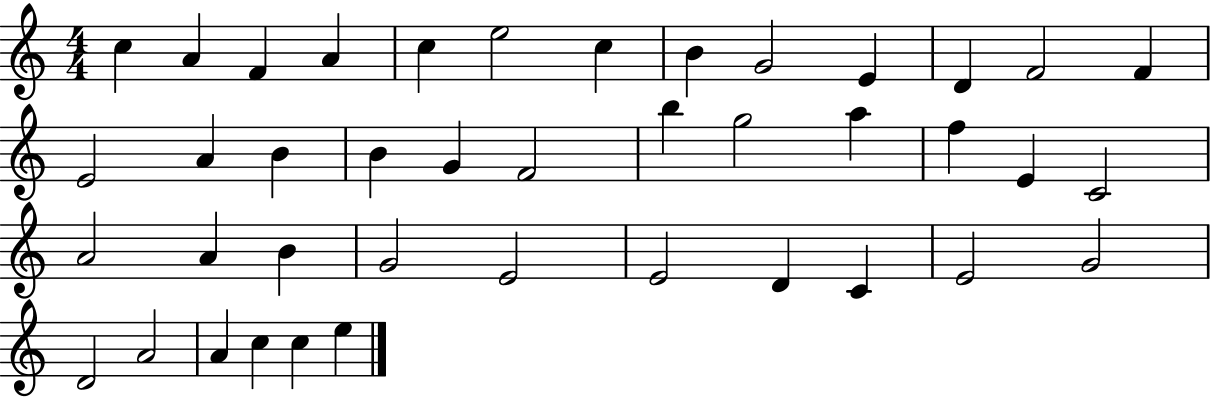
{
  \clef treble
  \numericTimeSignature
  \time 4/4
  \key c \major
  c''4 a'4 f'4 a'4 | c''4 e''2 c''4 | b'4 g'2 e'4 | d'4 f'2 f'4 | \break e'2 a'4 b'4 | b'4 g'4 f'2 | b''4 g''2 a''4 | f''4 e'4 c'2 | \break a'2 a'4 b'4 | g'2 e'2 | e'2 d'4 c'4 | e'2 g'2 | \break d'2 a'2 | a'4 c''4 c''4 e''4 | \bar "|."
}